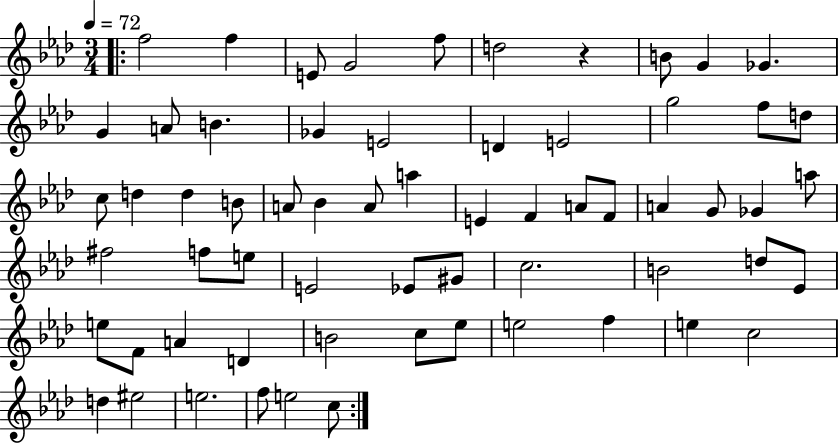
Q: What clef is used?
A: treble